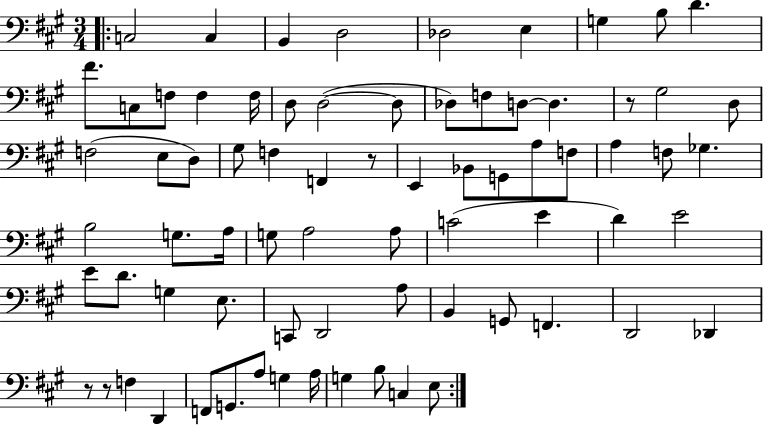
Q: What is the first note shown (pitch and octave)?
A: C3